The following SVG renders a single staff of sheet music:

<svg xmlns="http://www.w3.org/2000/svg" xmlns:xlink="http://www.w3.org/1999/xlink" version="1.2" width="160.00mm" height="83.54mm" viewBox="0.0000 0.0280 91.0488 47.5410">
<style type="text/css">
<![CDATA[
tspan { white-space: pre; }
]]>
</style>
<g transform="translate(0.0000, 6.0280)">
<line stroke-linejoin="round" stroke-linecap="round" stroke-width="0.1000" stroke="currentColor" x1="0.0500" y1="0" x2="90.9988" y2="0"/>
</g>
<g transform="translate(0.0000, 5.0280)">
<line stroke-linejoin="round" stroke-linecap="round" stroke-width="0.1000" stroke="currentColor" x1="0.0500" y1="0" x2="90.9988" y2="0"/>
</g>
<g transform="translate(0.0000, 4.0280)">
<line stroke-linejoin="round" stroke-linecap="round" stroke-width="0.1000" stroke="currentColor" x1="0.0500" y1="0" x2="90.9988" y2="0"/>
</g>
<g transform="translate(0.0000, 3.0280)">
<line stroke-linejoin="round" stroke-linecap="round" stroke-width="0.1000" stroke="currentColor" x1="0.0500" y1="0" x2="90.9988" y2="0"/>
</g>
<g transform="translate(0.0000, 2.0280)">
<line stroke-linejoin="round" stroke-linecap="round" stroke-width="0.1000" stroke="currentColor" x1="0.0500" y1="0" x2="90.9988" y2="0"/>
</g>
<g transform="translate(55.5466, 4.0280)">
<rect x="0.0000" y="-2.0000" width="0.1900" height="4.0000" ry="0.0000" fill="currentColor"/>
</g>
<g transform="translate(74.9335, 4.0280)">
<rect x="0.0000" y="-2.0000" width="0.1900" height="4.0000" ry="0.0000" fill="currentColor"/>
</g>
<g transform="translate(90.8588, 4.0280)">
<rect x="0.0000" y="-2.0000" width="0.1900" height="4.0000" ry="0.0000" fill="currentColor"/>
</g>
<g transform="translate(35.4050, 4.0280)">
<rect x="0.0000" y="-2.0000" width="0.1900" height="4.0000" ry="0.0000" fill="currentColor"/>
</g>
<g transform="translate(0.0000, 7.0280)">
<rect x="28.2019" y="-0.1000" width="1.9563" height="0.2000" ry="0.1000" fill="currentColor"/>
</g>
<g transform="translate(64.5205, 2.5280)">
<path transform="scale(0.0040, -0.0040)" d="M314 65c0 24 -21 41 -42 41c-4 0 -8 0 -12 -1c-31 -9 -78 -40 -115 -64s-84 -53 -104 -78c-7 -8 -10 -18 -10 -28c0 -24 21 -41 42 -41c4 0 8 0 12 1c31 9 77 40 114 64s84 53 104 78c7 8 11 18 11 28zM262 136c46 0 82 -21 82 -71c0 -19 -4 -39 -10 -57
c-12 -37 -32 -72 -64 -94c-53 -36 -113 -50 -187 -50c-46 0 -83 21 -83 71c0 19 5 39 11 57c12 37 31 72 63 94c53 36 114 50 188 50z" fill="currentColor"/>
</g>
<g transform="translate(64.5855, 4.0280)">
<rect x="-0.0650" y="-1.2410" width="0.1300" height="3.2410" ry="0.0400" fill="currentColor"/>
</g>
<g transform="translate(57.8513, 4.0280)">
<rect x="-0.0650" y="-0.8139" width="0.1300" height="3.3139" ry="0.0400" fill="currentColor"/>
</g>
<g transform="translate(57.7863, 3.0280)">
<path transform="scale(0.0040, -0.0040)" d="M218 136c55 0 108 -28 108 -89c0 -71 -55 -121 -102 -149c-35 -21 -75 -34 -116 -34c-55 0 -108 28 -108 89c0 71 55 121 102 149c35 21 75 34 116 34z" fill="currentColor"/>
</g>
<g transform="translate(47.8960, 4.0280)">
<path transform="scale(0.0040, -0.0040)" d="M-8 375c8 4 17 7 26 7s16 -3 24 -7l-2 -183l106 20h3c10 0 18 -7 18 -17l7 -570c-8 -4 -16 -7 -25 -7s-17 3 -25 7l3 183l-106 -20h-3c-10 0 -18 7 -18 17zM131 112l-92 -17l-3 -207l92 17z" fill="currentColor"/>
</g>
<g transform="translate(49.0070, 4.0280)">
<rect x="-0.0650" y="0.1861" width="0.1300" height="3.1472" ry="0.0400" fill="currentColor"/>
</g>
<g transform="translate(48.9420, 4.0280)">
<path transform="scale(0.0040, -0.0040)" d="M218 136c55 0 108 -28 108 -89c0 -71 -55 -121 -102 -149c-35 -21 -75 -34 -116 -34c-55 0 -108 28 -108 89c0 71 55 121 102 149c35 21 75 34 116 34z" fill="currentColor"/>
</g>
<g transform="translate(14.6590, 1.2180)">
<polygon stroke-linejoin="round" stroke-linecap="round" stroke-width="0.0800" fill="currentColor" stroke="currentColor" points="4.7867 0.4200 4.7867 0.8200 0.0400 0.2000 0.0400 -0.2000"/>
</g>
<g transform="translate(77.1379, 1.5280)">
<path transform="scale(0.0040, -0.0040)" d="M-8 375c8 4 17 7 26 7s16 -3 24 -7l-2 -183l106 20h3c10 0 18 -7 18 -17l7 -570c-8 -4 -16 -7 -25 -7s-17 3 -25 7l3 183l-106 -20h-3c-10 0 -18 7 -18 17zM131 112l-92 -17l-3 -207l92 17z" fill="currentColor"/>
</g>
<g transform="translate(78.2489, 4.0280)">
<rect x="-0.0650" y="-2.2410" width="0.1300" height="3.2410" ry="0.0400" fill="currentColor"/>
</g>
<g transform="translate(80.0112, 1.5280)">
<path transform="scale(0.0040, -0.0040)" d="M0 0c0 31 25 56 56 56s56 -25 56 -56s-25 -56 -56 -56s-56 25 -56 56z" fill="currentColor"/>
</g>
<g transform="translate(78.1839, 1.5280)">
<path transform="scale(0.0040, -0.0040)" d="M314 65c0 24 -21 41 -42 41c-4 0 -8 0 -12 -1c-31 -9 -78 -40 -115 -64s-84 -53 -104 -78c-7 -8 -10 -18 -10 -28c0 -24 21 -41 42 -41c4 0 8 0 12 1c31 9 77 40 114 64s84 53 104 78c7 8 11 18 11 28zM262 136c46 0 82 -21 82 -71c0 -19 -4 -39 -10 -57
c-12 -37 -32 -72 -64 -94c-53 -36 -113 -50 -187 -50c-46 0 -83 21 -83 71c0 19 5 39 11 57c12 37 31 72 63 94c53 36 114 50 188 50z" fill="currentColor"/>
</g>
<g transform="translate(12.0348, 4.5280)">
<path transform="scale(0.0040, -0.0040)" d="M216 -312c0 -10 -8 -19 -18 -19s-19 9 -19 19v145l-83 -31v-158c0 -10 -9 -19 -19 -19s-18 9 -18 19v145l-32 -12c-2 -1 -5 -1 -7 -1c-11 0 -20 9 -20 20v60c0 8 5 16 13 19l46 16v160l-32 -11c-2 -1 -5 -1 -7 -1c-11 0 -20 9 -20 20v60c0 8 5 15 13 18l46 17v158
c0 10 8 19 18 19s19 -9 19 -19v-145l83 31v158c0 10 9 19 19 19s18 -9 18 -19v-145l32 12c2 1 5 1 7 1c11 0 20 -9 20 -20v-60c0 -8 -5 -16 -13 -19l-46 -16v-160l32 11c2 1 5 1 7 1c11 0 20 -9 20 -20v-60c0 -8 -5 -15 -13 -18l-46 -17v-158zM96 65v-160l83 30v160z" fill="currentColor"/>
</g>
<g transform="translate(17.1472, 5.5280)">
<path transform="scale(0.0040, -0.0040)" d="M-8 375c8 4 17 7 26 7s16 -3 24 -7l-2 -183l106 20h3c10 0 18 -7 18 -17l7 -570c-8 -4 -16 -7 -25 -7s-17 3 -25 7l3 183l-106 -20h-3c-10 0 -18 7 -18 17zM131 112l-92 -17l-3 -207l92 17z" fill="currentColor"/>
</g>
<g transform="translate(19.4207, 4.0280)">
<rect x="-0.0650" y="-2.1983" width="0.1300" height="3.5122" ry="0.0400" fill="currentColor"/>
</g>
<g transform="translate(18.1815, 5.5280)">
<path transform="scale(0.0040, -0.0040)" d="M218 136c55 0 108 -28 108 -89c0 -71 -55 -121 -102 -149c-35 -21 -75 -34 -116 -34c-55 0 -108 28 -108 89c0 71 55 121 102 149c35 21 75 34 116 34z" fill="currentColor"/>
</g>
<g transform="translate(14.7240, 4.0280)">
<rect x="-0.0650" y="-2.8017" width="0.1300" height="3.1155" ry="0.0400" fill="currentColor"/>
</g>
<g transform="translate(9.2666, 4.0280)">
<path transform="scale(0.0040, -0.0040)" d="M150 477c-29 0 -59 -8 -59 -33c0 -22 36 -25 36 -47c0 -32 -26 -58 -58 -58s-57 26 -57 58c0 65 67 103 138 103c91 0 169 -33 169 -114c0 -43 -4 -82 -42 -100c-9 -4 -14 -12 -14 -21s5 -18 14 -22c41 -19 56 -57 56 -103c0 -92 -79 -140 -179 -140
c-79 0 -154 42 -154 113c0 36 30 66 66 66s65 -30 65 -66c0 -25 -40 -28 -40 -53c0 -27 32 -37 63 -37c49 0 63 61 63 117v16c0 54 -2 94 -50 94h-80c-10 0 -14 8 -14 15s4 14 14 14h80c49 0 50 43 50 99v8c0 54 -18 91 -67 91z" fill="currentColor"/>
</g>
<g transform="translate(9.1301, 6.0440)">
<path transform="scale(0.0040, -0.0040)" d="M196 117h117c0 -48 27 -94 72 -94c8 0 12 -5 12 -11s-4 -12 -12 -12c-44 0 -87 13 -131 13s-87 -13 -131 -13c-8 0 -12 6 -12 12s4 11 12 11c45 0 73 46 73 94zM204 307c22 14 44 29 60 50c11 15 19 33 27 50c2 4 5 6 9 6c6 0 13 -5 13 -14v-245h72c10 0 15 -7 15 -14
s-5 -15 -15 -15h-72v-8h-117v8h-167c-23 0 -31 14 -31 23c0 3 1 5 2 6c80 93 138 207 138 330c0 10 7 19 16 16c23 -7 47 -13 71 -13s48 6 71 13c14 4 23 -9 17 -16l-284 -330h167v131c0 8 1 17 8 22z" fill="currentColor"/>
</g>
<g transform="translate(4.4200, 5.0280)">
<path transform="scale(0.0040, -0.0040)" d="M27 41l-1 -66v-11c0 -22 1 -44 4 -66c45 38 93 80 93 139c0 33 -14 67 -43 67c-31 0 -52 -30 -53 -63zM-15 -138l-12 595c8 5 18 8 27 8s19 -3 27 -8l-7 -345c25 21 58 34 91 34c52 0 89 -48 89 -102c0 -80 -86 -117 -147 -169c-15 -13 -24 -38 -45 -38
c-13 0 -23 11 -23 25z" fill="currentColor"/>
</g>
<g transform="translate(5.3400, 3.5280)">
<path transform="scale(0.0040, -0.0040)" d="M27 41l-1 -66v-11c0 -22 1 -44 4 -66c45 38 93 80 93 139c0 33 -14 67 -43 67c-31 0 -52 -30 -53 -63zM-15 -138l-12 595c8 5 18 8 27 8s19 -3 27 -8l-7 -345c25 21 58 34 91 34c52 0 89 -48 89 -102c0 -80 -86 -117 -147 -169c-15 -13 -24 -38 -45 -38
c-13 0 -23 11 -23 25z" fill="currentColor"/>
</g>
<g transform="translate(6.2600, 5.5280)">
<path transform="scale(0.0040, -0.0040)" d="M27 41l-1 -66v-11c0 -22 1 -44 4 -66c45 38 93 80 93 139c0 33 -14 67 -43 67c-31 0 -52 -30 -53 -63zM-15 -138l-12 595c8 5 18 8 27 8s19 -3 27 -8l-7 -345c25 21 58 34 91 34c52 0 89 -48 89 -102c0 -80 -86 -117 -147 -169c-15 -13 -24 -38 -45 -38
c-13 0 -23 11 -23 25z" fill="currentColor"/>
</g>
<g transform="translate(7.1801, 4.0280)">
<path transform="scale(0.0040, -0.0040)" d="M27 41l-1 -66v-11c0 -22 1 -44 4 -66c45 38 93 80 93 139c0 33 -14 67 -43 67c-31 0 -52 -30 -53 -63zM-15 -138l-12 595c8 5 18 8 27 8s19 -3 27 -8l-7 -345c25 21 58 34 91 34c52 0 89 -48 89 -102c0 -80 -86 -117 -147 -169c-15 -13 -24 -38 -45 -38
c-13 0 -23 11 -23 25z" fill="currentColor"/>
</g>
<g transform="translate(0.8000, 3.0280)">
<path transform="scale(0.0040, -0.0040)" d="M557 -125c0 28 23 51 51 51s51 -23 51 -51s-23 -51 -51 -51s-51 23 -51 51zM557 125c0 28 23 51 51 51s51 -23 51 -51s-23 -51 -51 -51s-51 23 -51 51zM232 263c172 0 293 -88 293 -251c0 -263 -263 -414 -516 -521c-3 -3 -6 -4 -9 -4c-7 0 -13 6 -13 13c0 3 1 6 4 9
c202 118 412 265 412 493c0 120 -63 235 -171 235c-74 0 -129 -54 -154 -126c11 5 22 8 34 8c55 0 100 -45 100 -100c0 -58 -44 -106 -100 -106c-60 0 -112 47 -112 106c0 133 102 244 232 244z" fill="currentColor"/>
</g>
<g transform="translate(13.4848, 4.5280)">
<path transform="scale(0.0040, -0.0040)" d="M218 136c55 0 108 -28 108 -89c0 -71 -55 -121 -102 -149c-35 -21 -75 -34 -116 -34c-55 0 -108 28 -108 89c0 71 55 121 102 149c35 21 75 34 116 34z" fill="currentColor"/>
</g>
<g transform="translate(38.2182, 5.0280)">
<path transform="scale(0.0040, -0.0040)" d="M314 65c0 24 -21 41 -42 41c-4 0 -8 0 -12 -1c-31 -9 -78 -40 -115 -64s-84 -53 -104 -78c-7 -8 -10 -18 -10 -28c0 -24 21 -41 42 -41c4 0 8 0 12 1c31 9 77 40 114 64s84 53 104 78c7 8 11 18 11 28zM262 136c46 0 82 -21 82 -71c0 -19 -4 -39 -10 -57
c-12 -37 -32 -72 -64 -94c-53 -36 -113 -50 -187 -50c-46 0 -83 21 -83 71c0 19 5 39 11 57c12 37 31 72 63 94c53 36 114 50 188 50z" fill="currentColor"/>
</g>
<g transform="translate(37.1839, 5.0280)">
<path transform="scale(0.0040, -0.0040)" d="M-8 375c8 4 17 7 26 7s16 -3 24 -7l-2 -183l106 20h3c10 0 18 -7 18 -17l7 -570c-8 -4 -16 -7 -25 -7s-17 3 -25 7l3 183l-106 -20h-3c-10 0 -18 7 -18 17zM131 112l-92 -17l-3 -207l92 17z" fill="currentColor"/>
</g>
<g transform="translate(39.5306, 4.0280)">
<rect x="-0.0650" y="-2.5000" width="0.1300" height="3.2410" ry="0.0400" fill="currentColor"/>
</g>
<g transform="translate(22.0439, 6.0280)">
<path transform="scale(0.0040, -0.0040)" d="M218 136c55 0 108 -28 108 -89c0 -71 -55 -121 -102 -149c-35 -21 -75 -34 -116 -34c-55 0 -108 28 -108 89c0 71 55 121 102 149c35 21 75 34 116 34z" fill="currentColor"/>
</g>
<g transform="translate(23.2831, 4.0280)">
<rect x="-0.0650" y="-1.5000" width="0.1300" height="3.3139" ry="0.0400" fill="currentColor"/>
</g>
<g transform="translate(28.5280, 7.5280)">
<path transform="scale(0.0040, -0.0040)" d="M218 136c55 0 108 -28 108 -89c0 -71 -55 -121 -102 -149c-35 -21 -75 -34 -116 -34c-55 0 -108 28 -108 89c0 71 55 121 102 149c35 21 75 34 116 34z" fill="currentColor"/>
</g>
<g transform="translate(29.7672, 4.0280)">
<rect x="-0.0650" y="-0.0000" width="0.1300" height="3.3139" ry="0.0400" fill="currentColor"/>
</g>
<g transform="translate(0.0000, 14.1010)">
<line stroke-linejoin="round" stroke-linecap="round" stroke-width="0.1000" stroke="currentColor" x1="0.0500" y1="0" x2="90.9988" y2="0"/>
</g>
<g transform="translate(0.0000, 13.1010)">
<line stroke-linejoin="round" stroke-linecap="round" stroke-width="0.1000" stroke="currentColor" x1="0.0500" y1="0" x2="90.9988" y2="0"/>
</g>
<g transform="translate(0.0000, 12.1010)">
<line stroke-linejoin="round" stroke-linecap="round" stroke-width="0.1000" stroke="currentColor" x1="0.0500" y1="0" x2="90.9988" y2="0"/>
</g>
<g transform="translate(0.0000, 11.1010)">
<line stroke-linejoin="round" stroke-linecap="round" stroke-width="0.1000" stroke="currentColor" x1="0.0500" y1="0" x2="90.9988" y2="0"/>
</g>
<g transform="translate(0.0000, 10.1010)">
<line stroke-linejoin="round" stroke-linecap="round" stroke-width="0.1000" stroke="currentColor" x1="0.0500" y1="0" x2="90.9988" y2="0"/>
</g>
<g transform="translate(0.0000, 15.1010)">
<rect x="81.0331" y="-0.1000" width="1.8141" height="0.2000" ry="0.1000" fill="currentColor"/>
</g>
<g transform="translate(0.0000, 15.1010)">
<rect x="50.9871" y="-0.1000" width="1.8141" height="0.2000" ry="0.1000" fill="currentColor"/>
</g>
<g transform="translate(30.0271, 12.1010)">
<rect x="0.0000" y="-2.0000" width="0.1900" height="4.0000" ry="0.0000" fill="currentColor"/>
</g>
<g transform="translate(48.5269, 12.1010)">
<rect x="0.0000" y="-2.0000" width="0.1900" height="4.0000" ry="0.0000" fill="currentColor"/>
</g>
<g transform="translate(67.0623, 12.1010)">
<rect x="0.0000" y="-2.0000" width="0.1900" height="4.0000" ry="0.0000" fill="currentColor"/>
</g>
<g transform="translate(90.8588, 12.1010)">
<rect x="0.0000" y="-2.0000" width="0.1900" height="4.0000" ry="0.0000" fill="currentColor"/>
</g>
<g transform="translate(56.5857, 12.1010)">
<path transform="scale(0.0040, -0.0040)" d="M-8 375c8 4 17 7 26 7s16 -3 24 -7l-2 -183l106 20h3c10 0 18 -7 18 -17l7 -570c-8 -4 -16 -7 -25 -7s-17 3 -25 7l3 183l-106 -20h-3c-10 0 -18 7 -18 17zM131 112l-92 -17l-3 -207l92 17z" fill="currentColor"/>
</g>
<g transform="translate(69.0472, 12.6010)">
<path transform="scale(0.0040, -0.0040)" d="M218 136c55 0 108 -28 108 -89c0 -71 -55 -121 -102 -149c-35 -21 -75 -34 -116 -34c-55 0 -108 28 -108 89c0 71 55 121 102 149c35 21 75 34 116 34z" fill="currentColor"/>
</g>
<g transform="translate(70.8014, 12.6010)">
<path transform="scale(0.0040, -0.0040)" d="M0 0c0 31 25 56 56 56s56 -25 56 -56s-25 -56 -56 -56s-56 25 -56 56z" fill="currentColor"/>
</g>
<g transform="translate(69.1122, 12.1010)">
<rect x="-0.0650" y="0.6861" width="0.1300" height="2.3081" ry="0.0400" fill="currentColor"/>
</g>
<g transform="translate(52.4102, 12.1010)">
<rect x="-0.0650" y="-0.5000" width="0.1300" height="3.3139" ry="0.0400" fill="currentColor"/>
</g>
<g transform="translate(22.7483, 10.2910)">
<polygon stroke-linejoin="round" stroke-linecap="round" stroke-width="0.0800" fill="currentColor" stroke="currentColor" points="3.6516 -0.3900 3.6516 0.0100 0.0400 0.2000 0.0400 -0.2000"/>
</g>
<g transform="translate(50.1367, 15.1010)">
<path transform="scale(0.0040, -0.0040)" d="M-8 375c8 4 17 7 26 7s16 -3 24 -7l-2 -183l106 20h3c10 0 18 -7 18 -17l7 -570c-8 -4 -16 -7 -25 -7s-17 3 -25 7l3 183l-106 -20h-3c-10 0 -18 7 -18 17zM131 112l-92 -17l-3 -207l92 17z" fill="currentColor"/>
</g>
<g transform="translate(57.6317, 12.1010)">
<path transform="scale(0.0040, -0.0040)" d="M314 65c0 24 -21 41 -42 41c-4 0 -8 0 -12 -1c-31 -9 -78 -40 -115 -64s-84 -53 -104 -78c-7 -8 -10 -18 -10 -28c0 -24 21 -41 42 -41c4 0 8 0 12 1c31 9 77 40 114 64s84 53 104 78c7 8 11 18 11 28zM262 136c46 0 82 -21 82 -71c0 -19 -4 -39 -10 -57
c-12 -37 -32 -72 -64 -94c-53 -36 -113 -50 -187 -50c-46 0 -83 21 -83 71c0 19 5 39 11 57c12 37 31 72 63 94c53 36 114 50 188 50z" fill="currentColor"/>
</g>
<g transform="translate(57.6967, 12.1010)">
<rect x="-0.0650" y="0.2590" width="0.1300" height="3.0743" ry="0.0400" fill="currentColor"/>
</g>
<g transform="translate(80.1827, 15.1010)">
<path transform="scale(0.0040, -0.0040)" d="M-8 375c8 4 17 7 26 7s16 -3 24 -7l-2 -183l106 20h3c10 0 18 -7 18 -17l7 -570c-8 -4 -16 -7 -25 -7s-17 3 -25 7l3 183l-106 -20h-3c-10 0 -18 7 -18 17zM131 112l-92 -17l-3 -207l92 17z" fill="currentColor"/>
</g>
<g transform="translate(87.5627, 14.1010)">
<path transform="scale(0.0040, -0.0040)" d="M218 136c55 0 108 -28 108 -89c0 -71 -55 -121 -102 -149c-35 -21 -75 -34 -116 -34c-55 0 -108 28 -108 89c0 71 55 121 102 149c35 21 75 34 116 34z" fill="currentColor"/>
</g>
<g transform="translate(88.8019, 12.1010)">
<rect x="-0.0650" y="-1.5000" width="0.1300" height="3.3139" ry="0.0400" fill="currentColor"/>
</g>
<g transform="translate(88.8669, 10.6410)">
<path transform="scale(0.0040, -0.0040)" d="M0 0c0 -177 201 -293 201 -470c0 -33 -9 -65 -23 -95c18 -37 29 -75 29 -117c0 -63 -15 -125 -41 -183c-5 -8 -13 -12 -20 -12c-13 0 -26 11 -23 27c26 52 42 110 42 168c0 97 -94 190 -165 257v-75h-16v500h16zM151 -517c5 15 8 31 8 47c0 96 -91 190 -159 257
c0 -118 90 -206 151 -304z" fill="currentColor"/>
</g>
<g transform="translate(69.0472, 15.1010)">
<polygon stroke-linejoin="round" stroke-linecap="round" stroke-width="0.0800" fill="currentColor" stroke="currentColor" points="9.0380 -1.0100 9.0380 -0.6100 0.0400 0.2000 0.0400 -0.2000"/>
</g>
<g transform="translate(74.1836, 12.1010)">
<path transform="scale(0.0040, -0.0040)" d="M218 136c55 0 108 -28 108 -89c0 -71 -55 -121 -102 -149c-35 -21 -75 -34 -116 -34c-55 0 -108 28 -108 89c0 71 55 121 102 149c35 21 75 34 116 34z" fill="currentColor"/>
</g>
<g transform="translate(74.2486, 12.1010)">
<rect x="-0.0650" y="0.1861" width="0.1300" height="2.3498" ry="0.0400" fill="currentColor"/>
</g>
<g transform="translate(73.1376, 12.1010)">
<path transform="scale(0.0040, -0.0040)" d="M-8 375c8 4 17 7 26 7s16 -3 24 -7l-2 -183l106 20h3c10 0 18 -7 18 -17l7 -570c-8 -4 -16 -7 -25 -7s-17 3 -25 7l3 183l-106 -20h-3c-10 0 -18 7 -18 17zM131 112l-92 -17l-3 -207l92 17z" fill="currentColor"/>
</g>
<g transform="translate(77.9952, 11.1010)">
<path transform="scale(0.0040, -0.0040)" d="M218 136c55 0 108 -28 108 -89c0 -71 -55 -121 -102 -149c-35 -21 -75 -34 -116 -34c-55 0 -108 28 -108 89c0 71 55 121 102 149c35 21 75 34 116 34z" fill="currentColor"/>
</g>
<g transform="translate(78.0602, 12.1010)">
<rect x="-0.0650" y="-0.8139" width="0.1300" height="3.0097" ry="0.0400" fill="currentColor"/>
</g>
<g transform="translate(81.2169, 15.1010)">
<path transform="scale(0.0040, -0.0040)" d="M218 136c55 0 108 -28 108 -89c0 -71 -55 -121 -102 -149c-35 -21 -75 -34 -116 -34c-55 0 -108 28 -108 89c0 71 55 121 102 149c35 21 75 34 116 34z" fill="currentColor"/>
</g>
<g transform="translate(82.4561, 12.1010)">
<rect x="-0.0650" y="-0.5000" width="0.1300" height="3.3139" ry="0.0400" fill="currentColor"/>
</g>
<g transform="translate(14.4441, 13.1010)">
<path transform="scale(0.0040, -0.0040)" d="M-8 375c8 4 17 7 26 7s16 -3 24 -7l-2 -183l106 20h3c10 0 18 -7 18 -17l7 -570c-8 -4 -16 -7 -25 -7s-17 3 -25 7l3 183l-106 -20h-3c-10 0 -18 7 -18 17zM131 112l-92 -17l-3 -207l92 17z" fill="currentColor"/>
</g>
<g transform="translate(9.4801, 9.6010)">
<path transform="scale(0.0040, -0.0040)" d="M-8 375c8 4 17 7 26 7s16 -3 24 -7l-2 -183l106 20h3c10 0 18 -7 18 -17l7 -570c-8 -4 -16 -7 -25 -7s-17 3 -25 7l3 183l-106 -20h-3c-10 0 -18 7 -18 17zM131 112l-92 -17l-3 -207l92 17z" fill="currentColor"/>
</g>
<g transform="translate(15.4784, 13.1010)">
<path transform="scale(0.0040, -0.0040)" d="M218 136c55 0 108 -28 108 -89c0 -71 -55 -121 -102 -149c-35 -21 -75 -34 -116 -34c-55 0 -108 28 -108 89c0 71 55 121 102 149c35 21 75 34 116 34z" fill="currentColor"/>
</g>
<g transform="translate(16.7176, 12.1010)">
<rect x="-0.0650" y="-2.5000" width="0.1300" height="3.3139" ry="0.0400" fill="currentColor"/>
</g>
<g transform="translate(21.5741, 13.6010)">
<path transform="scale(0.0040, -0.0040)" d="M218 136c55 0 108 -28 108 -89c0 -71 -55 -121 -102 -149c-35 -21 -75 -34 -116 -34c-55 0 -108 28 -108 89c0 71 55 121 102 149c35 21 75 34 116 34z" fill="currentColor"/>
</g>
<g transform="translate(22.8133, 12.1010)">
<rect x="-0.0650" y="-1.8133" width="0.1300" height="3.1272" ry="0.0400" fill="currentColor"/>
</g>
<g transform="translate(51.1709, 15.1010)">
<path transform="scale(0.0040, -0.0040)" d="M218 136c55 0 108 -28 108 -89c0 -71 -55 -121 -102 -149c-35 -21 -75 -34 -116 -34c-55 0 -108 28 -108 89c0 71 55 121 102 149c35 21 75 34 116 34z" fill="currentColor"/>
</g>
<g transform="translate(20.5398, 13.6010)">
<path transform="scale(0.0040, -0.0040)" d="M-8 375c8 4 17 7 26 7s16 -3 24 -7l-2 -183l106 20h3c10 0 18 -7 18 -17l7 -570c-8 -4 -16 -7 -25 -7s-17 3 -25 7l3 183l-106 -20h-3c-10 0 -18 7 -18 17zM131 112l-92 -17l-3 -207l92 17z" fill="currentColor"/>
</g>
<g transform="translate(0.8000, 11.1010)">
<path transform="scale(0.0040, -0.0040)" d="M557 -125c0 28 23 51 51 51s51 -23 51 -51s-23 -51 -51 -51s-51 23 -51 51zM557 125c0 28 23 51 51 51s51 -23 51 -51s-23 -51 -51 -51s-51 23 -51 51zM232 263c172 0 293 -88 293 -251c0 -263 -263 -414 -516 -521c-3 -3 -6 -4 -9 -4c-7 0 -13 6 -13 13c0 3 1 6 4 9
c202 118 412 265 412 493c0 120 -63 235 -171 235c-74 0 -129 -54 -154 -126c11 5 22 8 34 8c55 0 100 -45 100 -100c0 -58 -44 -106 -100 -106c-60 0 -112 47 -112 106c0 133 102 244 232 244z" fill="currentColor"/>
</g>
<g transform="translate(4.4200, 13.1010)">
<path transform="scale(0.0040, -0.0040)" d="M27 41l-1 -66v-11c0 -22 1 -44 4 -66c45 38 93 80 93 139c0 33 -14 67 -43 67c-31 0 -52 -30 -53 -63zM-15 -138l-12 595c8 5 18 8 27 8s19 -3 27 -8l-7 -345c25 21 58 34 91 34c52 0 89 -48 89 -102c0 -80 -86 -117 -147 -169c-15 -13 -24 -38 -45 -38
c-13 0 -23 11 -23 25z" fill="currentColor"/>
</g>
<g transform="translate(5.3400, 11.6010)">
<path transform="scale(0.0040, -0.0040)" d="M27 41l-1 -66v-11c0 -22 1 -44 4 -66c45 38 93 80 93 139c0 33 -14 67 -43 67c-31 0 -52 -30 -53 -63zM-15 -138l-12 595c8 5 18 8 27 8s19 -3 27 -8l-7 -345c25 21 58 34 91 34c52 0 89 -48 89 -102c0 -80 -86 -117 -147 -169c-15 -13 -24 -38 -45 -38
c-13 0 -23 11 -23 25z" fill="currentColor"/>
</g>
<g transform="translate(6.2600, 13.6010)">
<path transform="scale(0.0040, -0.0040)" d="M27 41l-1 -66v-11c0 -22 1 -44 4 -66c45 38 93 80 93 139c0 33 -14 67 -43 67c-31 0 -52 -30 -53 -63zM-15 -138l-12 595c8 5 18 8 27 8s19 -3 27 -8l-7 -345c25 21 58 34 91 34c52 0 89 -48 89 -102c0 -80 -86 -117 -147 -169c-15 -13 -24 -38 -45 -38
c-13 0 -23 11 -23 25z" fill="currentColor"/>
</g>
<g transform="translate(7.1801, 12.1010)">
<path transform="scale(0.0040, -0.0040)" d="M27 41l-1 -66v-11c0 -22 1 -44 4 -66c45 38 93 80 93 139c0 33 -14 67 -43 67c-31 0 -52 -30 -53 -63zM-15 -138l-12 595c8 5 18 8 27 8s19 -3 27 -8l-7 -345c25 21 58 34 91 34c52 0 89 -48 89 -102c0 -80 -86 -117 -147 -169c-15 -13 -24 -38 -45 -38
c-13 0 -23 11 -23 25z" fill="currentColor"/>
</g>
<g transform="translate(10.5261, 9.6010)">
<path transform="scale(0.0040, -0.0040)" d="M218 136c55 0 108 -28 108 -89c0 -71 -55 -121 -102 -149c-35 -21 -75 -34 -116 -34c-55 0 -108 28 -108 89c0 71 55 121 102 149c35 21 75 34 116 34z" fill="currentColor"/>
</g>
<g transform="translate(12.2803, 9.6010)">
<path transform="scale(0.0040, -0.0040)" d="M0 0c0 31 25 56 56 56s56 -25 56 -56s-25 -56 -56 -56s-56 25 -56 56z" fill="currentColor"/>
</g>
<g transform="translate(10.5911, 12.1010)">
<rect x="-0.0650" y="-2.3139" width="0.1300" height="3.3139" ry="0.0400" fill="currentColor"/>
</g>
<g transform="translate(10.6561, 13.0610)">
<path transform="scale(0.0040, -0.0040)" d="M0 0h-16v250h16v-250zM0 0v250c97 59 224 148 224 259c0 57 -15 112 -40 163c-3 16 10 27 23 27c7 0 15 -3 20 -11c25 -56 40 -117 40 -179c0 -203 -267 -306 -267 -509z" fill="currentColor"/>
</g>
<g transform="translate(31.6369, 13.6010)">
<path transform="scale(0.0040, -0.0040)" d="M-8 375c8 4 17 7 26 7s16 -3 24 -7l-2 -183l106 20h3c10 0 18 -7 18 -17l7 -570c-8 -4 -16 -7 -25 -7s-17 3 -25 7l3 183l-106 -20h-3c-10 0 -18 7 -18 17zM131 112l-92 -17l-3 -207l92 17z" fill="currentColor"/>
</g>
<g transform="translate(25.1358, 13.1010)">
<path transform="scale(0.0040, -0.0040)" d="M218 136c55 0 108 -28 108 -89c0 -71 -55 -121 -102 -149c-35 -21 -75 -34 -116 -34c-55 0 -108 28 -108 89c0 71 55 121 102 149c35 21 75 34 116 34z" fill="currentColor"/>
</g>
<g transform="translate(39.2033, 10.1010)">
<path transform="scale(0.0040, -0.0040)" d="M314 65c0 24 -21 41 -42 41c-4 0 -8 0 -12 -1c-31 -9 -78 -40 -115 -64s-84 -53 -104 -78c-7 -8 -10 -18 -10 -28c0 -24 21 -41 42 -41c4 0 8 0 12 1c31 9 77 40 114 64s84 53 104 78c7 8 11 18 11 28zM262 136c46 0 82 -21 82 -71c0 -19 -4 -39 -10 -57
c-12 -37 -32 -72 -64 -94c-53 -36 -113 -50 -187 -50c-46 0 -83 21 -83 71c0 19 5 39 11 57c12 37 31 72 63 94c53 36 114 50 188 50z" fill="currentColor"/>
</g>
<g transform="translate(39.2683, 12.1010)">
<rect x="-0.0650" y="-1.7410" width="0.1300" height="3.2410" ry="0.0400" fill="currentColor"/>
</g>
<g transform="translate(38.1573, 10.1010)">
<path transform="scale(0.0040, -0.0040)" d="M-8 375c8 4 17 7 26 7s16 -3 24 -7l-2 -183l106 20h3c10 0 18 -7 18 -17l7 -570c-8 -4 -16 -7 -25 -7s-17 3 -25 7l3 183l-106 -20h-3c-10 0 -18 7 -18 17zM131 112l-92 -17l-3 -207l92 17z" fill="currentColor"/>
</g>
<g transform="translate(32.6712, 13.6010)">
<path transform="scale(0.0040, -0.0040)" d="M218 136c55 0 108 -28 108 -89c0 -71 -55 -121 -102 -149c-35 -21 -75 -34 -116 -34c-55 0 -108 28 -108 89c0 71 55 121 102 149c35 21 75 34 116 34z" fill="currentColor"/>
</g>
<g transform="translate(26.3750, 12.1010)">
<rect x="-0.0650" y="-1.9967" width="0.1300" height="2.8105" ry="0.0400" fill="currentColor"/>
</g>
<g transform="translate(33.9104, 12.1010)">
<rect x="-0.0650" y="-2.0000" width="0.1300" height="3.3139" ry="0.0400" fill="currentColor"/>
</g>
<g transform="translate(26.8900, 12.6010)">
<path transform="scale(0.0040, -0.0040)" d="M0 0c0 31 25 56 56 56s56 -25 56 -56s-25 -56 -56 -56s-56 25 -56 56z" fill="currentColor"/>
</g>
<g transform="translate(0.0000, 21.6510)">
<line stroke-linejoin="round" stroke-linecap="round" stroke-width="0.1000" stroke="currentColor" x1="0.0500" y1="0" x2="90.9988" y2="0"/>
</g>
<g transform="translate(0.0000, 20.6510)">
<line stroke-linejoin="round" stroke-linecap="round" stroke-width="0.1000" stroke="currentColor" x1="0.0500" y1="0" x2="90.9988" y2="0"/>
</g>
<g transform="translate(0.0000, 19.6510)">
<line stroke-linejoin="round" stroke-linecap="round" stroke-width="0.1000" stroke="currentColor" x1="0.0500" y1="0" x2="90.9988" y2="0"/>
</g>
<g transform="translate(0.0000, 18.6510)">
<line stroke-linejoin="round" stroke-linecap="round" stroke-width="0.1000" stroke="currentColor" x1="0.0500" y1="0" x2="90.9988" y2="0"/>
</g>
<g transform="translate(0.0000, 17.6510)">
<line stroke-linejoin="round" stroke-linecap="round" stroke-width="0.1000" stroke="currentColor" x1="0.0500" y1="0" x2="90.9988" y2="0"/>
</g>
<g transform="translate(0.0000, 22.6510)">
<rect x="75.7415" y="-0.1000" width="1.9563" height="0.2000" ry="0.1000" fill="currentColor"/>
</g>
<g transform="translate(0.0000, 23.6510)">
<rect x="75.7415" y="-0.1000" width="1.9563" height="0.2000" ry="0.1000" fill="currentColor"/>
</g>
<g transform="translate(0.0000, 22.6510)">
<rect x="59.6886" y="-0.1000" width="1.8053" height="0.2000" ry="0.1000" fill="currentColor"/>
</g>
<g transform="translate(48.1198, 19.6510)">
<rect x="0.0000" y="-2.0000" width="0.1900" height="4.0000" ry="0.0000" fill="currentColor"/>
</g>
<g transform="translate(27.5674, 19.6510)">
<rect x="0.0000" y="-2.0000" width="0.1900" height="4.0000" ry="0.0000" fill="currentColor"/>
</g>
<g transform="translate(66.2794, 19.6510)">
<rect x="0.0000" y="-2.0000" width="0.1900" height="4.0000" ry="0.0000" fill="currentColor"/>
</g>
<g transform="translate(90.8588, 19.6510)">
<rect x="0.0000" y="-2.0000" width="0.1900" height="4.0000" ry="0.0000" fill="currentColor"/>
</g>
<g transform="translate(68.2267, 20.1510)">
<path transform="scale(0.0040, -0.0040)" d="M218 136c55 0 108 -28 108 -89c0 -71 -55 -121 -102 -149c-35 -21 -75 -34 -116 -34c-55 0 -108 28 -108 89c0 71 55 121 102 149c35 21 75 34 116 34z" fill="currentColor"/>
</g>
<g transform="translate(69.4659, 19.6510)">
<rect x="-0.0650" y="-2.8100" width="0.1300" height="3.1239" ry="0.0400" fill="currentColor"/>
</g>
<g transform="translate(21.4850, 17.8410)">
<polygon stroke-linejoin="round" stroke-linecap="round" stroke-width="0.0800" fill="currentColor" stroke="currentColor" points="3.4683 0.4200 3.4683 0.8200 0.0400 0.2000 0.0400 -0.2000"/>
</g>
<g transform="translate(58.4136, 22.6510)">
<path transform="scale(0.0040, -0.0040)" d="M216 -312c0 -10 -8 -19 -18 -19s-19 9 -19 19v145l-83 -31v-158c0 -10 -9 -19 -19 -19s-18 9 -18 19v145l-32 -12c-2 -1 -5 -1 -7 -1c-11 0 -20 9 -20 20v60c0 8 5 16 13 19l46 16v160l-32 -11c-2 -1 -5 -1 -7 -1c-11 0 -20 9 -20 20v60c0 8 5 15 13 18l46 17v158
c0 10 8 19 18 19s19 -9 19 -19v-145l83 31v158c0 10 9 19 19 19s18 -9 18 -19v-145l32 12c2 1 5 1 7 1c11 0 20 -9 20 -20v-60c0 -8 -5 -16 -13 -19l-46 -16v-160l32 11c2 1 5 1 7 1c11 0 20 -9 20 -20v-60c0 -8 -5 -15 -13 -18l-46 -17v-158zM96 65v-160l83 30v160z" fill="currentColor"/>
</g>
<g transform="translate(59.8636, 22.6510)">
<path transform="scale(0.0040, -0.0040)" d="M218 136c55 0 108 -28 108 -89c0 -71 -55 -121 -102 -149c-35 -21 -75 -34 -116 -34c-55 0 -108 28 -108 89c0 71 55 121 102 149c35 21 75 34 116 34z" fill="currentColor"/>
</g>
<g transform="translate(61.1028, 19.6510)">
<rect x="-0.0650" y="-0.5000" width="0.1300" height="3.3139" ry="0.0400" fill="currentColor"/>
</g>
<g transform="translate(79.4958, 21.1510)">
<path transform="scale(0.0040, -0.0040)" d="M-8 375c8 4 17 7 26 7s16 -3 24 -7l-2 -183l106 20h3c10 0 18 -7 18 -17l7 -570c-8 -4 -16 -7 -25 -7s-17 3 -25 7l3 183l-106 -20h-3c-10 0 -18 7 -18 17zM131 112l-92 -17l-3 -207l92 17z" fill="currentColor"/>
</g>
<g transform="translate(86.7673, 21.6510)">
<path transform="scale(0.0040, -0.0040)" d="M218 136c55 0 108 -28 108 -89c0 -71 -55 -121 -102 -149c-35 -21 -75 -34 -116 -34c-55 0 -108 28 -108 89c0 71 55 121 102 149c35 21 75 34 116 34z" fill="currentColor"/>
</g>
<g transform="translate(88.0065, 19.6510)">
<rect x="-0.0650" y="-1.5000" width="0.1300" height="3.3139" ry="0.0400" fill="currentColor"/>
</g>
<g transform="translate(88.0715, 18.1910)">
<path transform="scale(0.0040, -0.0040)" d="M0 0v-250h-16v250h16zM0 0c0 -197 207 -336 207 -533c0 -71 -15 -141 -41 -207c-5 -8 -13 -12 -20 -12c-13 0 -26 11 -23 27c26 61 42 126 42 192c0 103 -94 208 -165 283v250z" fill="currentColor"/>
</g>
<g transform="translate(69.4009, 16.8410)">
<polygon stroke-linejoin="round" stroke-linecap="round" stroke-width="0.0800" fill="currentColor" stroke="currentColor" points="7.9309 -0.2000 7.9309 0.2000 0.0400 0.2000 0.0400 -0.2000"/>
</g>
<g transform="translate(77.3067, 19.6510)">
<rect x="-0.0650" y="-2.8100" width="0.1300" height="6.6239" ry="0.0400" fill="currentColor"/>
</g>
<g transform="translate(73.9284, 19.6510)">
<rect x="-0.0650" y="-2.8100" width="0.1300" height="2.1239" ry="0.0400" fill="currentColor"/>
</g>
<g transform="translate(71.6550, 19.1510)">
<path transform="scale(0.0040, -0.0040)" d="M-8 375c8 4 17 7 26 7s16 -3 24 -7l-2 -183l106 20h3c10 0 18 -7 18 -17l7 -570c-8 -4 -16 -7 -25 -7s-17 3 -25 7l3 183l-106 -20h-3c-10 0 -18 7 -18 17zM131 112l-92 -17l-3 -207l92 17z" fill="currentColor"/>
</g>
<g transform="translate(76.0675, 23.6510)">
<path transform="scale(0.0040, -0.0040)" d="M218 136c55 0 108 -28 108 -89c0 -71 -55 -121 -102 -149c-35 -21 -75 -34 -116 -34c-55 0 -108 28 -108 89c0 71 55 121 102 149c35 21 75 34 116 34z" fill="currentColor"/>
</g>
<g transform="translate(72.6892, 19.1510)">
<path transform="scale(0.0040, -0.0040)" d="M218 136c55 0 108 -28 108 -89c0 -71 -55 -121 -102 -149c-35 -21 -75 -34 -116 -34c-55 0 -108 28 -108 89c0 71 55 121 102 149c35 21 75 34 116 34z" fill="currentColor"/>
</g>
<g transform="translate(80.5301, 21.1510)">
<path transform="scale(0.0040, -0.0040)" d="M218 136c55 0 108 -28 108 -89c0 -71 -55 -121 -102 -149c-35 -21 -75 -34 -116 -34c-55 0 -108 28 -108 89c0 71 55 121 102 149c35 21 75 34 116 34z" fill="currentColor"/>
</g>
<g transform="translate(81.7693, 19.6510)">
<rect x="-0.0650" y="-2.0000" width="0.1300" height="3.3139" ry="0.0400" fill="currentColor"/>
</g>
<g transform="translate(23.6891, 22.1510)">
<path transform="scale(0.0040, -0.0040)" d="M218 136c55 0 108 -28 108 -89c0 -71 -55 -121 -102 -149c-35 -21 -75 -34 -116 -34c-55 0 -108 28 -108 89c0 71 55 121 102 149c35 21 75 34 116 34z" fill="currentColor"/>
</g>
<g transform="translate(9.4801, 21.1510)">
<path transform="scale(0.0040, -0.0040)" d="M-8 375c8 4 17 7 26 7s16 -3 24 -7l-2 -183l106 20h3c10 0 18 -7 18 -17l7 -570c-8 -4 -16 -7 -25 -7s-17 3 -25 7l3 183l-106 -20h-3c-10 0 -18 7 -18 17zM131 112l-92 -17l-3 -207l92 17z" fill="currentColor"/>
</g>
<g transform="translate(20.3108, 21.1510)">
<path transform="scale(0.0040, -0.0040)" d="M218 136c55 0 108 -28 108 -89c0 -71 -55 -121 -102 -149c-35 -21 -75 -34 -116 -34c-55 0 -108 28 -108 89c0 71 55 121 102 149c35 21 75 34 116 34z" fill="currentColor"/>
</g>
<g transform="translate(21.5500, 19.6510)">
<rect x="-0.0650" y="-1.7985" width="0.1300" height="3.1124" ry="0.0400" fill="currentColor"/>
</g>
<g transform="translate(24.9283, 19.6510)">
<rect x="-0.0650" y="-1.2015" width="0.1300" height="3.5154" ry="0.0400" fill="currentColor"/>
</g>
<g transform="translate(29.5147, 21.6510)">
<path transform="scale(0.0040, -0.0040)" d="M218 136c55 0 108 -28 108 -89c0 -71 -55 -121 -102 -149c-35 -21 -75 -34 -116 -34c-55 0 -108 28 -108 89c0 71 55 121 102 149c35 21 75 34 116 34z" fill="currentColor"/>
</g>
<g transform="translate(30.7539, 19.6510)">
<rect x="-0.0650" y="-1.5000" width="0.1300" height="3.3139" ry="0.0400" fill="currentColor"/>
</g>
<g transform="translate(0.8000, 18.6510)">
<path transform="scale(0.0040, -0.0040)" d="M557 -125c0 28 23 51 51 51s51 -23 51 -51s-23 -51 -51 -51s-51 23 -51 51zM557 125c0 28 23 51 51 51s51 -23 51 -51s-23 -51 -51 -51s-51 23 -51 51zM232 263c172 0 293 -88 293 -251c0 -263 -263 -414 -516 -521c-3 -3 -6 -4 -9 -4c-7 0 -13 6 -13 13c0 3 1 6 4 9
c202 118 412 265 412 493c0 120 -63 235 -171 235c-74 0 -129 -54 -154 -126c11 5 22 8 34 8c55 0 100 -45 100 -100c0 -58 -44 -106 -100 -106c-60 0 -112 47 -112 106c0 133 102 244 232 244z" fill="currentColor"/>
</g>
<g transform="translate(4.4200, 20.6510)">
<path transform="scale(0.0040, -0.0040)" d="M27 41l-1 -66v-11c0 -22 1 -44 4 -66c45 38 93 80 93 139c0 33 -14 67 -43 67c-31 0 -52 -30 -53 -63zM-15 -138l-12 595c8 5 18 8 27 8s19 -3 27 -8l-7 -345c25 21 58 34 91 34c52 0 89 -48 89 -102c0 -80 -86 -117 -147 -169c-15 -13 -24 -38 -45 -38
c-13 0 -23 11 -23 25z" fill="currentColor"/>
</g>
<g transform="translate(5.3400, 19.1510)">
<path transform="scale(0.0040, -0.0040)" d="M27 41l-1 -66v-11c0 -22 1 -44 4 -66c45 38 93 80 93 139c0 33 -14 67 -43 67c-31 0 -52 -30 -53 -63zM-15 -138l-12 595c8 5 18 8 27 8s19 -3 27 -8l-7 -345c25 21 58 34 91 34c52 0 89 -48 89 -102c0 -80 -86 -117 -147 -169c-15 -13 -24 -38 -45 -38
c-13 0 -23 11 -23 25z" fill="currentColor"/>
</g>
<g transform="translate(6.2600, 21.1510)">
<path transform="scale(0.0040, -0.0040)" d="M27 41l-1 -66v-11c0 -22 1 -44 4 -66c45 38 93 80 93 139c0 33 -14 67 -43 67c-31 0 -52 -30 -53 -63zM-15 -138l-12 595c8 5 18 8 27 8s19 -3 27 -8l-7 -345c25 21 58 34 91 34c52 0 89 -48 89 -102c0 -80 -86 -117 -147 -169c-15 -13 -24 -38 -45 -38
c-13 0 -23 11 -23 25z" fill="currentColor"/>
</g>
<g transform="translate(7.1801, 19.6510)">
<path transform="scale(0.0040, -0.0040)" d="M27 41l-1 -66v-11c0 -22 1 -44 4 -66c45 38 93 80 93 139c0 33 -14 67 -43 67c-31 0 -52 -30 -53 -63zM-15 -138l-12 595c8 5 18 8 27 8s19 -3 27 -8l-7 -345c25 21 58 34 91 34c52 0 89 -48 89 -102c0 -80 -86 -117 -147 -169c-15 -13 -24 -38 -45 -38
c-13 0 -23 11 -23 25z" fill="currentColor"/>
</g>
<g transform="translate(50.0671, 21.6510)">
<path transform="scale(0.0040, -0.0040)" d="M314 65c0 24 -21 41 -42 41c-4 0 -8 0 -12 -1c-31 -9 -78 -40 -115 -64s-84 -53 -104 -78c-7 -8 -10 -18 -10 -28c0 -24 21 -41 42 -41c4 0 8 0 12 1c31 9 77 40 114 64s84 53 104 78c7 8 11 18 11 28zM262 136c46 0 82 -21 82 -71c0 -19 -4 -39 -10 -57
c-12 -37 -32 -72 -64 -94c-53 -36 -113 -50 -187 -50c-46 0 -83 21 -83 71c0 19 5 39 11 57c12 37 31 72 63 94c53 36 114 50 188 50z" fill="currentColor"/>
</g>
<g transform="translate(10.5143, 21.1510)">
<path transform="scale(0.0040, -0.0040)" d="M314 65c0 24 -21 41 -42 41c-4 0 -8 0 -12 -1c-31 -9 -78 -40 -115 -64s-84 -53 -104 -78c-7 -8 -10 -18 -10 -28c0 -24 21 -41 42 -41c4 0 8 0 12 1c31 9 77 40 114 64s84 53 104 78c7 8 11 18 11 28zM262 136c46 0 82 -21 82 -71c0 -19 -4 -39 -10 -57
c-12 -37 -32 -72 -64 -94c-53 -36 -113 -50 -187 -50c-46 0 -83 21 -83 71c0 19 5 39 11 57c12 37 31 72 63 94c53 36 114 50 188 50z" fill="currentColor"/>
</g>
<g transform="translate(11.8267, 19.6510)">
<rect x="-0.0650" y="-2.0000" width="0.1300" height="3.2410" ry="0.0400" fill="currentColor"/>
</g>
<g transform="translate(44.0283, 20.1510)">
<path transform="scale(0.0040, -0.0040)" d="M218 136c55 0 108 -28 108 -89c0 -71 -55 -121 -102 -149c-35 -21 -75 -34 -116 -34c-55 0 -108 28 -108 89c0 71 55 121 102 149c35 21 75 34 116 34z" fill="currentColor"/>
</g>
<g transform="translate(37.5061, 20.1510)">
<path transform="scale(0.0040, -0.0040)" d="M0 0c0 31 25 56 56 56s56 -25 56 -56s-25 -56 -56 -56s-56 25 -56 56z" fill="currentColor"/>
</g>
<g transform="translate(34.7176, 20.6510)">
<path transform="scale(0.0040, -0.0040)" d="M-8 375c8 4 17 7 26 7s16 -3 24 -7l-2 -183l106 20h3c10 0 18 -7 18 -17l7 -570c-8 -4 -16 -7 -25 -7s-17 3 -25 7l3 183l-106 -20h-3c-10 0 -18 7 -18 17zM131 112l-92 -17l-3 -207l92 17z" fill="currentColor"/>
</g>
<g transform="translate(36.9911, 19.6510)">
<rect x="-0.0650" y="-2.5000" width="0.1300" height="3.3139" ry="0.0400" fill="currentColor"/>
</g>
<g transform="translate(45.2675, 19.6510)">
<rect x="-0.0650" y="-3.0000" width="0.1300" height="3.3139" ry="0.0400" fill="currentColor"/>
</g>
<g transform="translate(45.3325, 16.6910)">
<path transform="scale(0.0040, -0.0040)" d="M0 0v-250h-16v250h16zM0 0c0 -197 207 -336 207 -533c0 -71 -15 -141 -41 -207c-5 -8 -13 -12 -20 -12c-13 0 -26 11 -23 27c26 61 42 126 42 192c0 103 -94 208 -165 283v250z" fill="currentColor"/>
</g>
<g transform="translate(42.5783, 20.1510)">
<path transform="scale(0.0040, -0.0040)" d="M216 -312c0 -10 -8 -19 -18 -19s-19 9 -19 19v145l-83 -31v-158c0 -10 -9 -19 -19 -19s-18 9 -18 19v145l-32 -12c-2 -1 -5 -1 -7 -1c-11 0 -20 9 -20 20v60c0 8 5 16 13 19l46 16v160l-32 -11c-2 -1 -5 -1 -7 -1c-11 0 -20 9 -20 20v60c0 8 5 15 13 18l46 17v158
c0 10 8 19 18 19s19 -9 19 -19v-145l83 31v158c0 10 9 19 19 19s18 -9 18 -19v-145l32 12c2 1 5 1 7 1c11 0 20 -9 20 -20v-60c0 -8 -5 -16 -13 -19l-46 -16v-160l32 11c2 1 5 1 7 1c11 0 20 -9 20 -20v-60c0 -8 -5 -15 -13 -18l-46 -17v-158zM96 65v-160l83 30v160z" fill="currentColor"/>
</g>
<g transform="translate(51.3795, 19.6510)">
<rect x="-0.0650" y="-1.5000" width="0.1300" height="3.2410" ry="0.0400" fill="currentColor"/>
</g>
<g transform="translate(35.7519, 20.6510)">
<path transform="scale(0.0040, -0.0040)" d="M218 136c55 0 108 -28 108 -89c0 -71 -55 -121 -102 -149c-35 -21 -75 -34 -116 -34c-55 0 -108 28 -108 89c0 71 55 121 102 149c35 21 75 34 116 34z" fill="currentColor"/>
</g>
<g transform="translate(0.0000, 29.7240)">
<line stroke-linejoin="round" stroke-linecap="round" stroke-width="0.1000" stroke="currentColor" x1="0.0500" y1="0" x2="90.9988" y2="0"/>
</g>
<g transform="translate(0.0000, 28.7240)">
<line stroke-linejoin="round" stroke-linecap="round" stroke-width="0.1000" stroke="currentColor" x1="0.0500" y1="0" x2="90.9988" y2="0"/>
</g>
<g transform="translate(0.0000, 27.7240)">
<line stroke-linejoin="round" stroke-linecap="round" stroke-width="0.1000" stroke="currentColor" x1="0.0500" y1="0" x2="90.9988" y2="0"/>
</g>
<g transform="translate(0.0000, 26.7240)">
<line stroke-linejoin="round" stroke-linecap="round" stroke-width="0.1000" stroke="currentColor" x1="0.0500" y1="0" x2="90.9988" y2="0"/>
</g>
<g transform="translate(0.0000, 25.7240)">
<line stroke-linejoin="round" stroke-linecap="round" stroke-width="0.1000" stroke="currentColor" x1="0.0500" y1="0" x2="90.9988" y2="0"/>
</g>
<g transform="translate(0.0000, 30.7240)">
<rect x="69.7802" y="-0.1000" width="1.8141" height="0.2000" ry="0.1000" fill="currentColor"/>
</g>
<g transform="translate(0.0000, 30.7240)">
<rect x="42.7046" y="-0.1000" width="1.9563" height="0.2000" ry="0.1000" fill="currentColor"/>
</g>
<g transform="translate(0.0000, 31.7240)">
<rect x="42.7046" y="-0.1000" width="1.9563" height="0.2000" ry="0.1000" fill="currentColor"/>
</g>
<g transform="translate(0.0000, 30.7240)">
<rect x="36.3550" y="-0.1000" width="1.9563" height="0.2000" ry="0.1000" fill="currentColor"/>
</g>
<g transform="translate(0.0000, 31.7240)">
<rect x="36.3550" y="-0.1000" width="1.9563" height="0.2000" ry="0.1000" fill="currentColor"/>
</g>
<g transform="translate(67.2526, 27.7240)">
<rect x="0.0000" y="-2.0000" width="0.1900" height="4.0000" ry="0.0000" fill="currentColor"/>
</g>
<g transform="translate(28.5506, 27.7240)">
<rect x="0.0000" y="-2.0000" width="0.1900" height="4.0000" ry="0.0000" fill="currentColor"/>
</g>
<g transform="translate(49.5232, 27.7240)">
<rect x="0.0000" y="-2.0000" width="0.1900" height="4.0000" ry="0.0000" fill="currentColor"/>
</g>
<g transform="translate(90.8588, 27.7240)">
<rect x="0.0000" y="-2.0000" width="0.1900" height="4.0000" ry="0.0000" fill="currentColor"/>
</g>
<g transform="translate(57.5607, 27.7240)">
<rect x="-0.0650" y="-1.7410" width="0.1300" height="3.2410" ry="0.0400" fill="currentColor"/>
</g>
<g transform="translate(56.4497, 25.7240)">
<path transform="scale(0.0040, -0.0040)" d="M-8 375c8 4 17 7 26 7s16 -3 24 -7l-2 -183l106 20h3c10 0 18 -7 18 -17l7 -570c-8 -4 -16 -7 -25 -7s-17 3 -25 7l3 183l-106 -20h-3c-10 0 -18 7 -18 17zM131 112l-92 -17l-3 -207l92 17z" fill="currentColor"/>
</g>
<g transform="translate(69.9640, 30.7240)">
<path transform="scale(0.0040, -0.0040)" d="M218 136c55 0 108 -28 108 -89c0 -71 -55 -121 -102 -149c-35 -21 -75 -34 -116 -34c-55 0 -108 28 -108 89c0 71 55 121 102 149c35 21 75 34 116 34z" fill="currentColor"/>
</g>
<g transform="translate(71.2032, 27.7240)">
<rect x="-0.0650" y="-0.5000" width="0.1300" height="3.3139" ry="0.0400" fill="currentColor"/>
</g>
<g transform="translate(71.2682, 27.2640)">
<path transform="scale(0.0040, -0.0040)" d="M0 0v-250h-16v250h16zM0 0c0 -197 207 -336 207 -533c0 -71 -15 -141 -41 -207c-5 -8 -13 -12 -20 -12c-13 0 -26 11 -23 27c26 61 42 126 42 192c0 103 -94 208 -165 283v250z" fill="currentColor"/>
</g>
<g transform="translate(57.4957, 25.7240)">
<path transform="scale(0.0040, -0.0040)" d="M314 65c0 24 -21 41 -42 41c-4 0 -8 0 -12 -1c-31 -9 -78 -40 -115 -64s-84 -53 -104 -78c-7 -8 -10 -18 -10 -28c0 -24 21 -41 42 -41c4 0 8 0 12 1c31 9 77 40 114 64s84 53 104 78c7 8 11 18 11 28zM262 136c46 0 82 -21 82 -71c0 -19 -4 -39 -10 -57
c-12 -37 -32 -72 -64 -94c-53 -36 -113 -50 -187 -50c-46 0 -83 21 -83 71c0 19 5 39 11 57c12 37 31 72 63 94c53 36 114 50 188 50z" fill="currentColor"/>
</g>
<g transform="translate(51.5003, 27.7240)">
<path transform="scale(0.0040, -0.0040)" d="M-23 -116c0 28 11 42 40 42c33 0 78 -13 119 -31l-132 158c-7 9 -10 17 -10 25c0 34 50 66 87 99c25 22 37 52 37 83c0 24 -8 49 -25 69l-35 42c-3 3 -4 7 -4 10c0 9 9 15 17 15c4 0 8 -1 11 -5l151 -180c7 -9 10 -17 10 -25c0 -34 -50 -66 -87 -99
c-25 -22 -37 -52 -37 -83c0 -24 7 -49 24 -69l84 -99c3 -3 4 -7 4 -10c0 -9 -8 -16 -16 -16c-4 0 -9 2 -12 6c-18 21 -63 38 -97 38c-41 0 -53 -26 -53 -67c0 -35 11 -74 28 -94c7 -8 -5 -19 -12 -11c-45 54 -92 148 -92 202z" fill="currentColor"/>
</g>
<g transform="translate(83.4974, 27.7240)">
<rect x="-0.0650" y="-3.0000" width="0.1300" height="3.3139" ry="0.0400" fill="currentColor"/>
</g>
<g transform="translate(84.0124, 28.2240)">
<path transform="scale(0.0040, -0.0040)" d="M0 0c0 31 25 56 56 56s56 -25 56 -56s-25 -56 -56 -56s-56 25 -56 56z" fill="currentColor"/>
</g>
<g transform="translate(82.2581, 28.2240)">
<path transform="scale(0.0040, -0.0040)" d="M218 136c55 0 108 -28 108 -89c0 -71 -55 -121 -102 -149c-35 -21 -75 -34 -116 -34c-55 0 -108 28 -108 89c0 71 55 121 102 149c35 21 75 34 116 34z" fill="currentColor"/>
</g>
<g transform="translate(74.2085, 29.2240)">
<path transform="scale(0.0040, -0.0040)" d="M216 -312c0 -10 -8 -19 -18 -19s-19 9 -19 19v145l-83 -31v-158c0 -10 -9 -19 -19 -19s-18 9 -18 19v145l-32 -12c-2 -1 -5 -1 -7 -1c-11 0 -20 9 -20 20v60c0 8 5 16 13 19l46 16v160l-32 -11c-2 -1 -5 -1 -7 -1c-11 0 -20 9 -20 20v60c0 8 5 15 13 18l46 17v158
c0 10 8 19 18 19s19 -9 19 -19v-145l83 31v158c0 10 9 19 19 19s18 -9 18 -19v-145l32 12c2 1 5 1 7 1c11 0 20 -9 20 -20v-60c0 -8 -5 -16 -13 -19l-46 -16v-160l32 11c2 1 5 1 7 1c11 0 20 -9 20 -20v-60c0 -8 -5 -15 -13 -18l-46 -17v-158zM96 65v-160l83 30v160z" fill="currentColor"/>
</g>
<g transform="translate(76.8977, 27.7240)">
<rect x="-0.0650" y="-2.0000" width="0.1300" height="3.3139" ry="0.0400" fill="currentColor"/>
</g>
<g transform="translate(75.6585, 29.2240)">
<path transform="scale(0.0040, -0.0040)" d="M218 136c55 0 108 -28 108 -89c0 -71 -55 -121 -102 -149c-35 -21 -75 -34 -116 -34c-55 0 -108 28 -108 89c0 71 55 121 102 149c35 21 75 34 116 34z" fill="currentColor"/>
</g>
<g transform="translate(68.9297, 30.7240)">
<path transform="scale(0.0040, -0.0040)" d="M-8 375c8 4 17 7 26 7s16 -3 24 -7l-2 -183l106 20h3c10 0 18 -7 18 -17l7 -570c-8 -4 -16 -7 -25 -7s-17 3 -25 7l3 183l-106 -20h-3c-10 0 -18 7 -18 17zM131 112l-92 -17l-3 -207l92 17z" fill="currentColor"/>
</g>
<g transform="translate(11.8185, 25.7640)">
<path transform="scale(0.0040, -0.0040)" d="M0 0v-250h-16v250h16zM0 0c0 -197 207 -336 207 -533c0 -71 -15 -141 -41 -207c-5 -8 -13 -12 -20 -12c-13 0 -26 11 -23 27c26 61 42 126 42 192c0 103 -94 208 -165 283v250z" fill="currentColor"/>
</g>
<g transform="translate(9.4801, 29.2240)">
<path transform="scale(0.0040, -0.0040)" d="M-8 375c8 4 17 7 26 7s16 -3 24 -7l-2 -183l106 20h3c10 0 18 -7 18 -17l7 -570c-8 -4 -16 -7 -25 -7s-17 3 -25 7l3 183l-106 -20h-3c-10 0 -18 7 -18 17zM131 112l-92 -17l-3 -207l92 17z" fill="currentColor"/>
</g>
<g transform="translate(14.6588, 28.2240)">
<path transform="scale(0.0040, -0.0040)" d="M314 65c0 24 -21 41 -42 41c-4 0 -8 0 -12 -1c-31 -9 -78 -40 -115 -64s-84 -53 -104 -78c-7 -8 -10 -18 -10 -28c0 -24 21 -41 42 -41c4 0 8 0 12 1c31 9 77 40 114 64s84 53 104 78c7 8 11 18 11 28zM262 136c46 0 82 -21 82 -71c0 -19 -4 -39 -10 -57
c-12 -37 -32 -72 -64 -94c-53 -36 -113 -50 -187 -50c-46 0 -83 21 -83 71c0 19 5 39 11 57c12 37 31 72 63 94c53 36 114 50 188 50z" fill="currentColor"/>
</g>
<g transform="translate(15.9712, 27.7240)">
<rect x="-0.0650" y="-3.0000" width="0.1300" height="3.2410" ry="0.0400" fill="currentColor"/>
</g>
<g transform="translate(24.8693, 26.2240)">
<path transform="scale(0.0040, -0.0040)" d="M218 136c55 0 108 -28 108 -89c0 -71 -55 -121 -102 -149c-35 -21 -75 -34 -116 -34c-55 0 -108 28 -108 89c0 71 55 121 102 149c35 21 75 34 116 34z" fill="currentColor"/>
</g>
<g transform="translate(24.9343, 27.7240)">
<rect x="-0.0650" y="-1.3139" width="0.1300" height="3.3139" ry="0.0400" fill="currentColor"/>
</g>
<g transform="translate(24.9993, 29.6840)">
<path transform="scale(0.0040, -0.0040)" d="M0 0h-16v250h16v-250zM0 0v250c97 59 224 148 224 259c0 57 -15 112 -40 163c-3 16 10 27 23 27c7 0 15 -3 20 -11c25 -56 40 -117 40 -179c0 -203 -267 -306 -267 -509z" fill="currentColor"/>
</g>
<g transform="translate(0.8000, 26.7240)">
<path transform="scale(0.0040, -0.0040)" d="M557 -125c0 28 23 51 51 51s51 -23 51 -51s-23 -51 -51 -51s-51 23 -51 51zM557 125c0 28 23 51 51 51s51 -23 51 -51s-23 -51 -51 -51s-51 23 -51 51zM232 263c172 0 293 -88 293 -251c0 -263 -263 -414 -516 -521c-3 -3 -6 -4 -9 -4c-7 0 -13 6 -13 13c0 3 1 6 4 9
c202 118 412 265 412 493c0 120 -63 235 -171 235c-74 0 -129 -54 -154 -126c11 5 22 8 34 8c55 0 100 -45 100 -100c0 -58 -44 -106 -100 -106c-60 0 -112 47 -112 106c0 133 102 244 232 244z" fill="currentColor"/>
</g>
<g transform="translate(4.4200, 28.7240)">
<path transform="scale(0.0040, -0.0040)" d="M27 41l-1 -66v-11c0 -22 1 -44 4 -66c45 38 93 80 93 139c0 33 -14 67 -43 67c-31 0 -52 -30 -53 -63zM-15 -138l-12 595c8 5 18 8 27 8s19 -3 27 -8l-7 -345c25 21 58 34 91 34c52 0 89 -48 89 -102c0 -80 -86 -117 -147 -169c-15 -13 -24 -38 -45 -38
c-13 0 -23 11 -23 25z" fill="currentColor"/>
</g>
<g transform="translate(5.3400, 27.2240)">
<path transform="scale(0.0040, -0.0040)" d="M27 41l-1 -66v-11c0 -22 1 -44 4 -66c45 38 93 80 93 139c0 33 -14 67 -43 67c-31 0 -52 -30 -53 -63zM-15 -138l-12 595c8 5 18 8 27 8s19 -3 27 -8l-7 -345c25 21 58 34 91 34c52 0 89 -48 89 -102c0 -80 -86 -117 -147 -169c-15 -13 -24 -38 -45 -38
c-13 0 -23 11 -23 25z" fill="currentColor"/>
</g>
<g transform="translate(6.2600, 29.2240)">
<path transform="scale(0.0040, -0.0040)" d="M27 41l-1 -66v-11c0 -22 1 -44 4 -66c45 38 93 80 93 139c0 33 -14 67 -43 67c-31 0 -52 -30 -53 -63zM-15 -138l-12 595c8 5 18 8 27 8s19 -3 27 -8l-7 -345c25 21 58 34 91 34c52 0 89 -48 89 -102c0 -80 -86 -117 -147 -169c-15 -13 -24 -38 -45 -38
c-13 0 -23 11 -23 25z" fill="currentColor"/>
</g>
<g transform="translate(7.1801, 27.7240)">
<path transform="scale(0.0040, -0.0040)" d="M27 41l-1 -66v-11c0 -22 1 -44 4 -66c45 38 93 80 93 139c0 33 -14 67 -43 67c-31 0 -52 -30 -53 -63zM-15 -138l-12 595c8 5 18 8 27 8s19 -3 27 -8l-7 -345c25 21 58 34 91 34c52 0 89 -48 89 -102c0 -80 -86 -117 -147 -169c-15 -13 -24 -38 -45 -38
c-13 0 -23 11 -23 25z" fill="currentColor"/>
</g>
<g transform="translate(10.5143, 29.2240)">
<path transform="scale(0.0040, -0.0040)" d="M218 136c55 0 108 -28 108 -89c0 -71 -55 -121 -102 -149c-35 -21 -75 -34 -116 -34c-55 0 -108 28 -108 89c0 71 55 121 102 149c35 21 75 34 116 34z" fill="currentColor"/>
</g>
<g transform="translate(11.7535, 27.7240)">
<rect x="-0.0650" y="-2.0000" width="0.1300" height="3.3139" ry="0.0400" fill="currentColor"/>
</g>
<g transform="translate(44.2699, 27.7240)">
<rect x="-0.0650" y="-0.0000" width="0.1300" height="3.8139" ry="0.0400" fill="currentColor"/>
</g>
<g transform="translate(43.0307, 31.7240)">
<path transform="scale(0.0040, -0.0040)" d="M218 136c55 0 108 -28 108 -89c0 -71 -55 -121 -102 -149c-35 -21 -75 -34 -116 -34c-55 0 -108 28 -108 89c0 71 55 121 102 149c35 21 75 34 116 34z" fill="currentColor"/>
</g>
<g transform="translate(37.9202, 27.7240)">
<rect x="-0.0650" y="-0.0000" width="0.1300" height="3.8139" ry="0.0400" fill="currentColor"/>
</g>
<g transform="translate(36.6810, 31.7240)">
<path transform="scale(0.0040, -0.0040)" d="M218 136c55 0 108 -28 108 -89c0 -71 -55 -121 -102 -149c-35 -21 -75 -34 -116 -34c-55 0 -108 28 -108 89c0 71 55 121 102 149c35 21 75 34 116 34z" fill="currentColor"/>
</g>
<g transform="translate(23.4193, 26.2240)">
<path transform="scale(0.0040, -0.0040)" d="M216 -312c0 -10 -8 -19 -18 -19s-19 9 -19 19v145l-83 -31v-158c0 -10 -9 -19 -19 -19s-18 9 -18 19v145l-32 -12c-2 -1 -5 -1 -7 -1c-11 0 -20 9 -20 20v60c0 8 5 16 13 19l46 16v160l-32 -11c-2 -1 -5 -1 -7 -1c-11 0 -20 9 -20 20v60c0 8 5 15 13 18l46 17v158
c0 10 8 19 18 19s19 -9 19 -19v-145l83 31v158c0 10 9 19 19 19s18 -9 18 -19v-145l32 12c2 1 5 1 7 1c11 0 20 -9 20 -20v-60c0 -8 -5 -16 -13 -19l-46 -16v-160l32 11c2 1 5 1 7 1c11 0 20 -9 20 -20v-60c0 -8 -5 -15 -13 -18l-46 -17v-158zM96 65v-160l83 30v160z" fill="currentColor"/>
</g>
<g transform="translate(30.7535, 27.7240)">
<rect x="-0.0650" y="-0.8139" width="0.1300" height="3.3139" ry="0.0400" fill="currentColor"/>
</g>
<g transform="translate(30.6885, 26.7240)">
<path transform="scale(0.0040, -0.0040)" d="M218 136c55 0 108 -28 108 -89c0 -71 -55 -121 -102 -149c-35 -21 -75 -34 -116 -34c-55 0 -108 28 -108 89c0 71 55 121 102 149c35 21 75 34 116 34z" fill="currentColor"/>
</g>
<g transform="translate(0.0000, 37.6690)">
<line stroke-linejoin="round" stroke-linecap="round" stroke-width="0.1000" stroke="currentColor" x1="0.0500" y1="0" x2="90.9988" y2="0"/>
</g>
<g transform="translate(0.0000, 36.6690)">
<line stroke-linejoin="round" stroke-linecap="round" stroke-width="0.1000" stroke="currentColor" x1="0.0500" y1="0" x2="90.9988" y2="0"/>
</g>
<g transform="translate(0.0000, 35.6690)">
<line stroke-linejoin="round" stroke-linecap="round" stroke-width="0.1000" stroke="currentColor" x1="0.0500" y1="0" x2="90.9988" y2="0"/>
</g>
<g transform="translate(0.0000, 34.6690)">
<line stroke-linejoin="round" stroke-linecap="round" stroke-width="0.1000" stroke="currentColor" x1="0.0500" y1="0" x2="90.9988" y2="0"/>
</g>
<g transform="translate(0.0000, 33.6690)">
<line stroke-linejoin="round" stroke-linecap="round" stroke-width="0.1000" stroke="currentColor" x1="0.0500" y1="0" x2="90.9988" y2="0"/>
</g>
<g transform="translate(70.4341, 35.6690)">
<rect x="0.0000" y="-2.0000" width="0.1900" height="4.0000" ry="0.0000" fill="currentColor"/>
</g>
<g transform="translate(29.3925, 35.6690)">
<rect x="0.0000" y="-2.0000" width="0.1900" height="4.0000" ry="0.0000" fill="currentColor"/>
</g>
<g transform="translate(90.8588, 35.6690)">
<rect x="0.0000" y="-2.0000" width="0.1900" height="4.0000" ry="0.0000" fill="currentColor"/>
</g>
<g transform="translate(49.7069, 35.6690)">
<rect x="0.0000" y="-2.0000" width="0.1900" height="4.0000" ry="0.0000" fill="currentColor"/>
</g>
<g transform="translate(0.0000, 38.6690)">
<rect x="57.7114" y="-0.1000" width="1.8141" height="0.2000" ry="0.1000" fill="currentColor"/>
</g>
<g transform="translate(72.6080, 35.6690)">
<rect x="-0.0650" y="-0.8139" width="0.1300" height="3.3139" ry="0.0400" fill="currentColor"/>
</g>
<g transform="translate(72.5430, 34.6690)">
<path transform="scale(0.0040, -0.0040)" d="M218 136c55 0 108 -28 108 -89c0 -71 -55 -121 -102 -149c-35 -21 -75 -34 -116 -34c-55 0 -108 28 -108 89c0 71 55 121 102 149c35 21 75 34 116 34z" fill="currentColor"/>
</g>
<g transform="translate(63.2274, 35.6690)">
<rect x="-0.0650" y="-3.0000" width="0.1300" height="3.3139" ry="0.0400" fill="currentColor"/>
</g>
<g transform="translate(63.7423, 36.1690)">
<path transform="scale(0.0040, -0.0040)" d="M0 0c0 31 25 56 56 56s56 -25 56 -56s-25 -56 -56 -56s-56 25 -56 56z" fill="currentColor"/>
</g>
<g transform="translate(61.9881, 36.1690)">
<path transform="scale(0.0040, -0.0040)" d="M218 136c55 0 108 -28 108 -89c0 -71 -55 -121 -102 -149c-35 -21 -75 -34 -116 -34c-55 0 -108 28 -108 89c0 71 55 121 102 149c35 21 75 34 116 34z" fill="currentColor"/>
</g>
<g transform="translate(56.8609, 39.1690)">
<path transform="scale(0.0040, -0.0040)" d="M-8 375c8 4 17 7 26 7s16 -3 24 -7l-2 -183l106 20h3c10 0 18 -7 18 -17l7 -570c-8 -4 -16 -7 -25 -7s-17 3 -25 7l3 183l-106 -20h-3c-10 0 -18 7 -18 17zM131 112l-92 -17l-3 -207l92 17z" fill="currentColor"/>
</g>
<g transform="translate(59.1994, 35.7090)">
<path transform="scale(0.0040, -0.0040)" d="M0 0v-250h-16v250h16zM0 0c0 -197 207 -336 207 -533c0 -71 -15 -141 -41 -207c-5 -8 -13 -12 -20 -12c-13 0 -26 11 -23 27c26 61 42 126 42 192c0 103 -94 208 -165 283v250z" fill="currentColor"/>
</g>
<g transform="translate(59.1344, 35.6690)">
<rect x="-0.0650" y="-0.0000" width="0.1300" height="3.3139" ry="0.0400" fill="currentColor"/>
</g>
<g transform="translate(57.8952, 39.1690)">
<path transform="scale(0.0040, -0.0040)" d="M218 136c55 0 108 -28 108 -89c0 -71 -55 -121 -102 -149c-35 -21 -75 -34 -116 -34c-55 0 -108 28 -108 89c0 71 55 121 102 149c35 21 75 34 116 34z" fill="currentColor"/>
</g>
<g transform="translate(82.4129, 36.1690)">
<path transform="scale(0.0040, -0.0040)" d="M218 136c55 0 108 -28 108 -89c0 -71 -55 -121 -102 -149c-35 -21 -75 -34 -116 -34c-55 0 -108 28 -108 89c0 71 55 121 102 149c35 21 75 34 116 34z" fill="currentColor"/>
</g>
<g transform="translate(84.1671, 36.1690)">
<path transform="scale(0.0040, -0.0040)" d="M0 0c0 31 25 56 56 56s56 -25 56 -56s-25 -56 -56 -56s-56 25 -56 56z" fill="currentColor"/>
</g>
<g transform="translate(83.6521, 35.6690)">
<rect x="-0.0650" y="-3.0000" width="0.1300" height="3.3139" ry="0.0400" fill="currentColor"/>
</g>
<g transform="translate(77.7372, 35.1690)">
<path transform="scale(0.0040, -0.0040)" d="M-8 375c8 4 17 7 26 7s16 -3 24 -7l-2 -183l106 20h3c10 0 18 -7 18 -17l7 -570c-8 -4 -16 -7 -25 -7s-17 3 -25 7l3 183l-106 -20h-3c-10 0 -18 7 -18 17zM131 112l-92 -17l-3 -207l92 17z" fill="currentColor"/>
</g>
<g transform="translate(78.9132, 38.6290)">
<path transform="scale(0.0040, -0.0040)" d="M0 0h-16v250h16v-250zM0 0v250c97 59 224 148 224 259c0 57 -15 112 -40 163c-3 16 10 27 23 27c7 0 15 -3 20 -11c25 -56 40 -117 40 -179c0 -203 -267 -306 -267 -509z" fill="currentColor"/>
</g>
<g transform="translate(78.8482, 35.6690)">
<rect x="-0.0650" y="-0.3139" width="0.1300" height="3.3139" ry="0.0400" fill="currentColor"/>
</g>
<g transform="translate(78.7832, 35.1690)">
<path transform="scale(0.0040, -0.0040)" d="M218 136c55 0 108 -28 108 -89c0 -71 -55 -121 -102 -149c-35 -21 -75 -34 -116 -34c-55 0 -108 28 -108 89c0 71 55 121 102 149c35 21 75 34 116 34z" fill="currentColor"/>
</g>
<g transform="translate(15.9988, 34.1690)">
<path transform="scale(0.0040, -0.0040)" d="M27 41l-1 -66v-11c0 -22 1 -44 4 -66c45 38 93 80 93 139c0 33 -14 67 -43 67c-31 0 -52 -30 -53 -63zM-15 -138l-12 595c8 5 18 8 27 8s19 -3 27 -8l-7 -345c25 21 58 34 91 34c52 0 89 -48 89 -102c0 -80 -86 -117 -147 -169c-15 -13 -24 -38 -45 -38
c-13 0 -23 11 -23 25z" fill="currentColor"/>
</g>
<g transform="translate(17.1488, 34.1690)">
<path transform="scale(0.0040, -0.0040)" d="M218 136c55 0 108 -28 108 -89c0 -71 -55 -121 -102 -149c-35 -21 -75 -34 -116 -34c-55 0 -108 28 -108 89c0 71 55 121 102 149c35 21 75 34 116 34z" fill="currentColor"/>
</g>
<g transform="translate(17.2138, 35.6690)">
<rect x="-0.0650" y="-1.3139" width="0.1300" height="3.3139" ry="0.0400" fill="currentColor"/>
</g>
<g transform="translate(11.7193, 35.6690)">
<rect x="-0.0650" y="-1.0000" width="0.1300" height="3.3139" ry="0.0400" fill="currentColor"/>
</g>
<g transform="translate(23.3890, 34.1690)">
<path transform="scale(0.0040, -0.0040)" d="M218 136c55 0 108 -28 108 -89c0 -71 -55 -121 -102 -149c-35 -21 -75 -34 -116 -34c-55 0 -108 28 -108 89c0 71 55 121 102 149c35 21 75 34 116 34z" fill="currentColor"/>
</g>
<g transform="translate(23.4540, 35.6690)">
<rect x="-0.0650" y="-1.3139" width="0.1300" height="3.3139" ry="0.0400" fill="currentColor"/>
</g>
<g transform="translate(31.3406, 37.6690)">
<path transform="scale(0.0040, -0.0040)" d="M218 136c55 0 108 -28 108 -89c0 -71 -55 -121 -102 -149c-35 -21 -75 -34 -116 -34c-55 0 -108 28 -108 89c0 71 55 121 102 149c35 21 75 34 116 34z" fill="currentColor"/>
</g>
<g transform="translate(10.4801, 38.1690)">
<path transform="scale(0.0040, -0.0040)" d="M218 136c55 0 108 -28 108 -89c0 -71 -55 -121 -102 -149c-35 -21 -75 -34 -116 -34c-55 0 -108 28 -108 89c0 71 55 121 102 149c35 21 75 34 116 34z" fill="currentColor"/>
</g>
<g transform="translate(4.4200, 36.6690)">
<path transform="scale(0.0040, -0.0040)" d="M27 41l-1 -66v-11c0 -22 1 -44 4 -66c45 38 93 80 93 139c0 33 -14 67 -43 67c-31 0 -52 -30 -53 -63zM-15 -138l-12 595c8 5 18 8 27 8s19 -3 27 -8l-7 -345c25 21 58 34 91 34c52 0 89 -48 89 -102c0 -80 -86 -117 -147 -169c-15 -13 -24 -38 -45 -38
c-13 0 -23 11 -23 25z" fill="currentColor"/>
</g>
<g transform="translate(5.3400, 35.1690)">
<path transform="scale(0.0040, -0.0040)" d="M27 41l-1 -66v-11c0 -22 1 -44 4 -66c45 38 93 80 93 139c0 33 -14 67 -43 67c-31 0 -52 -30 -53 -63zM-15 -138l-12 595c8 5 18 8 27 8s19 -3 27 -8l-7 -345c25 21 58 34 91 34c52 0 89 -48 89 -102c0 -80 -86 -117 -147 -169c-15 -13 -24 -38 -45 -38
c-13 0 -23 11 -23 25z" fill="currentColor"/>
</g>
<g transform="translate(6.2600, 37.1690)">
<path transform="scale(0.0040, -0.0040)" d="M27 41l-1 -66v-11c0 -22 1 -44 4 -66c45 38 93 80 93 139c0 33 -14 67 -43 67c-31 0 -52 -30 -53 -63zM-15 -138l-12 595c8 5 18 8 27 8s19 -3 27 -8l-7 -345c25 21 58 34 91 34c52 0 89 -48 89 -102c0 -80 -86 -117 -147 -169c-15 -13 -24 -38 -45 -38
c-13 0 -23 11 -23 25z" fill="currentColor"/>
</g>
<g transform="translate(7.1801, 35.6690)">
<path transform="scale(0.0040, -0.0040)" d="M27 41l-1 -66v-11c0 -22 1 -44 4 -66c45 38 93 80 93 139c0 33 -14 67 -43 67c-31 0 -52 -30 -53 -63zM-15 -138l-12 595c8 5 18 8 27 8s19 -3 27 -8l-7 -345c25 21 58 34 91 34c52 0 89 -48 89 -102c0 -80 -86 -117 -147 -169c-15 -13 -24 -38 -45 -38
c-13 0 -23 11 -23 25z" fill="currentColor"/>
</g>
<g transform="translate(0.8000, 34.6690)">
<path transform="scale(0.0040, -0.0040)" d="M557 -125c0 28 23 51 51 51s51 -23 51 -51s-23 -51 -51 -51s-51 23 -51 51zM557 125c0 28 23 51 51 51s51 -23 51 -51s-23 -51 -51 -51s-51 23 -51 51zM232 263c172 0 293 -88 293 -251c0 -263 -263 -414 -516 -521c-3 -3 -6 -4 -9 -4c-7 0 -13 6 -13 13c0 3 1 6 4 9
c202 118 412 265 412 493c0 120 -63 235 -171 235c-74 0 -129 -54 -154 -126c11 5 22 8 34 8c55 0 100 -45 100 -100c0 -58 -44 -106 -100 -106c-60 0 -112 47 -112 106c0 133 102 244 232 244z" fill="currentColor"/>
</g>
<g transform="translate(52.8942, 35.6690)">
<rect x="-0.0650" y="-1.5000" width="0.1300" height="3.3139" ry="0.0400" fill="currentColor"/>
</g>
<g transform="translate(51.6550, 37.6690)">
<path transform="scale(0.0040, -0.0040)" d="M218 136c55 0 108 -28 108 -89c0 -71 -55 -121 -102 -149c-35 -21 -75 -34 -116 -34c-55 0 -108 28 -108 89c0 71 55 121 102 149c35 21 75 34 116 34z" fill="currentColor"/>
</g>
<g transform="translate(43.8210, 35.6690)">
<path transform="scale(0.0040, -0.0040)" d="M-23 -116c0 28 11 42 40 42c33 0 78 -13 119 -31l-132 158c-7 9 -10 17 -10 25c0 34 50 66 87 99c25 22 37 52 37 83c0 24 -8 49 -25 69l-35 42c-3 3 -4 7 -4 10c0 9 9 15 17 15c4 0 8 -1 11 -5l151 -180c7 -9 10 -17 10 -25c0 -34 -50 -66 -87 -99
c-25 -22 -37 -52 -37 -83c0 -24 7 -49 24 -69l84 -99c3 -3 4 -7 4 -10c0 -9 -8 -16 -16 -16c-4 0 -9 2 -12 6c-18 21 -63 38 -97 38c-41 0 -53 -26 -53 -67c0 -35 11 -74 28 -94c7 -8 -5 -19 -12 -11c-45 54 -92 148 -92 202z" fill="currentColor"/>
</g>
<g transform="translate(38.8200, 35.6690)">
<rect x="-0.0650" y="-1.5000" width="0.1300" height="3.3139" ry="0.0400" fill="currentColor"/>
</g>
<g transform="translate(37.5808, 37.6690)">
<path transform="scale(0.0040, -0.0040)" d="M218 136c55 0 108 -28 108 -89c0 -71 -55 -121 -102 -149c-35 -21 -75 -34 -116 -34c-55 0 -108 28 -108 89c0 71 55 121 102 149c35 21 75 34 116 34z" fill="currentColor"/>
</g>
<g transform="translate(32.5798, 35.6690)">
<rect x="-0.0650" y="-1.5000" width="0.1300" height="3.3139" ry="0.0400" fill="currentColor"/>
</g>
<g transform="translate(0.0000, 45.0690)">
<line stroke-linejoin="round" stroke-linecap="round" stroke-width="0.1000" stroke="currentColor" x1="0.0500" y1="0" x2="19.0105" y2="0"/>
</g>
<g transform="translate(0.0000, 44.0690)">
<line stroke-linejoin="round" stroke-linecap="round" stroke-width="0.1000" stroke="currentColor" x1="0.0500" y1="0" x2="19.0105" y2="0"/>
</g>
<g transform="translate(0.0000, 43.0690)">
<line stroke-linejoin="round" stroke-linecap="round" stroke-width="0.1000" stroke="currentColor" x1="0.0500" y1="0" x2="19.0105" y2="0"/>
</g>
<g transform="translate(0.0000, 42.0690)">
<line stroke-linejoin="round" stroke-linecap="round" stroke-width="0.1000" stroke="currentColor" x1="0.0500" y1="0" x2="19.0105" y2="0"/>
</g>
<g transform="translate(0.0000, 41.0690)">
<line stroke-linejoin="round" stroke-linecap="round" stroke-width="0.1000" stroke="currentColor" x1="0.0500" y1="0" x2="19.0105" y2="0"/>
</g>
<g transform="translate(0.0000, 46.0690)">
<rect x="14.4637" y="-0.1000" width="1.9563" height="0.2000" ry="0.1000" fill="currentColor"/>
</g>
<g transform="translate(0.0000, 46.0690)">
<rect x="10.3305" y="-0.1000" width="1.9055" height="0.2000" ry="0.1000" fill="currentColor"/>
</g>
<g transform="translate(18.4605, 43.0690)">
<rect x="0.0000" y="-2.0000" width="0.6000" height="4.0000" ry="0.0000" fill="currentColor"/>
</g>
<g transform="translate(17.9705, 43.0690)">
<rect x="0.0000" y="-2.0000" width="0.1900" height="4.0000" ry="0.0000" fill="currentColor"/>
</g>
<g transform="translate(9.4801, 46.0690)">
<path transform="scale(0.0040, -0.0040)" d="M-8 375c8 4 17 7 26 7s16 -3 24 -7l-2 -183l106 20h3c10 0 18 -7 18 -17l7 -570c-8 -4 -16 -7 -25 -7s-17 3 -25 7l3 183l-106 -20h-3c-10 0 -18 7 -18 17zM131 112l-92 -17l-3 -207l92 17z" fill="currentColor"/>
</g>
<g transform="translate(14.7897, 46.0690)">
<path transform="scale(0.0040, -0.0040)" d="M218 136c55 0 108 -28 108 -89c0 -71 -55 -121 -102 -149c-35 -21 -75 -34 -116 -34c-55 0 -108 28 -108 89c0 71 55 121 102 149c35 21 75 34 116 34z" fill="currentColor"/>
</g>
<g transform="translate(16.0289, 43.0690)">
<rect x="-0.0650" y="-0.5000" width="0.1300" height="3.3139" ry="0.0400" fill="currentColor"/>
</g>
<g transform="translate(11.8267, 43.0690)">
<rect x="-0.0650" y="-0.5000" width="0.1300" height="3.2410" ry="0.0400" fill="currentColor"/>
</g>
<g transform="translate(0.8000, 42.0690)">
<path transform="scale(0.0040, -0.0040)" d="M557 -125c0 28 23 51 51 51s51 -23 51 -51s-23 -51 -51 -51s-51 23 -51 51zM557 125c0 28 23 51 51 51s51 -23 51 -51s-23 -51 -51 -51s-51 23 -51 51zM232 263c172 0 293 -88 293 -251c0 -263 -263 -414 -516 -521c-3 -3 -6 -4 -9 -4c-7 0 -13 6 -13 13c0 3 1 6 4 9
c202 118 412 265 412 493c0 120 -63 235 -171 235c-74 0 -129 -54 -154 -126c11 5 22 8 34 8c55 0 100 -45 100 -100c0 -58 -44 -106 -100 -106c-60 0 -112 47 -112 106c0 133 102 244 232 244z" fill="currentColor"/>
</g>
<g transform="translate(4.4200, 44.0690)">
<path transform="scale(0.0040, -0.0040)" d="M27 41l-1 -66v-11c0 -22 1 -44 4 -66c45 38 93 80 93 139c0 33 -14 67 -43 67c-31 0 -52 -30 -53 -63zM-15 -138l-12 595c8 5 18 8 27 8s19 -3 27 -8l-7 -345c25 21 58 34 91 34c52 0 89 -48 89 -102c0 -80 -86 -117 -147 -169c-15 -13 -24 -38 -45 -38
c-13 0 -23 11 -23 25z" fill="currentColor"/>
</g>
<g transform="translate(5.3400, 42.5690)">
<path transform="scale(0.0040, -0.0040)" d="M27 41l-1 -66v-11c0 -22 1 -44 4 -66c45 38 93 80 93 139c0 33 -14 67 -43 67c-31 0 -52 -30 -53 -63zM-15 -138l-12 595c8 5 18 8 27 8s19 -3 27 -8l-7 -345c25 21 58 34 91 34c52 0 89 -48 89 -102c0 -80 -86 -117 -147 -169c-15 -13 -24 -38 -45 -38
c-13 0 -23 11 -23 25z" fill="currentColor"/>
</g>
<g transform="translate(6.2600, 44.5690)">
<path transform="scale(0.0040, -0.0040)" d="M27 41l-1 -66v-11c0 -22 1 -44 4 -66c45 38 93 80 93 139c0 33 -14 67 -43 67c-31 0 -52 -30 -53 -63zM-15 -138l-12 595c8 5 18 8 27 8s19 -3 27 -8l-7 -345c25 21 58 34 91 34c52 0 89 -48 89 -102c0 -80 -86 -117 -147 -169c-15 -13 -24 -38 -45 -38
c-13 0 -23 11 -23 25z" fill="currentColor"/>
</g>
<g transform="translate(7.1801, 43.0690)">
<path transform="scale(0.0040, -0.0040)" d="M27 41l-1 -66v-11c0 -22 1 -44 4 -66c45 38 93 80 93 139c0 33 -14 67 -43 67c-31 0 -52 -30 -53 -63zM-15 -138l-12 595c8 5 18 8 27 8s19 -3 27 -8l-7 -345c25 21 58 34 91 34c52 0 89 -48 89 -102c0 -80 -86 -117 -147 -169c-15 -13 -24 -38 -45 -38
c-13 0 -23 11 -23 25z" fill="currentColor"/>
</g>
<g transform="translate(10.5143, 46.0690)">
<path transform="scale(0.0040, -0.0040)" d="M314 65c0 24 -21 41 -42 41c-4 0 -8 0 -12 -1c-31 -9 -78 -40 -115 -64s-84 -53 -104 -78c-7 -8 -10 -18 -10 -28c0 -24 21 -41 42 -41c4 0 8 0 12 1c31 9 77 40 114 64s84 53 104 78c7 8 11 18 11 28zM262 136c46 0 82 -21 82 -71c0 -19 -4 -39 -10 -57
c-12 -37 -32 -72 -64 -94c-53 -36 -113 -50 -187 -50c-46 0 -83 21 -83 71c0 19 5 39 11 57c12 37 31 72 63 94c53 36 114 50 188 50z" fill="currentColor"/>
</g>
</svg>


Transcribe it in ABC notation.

X:1
T:
M:3/4
L:1/8
K:Ab clef=bass
^C, =A,, G,,2 D,,2 | =B,,4 =D,2 | F,2 G,4 | =B,6 |
=B,3/2 =B,,2 =A,, =B,,3/2 | =A,,2 =A,4 | =E,,2 =D,4 | C,3/2 =D, F, =E,,2 G,,/2 |
=A,,4 =A,, F,, | G,,2 =B,,3 ^C, | G,,4 ^E,,2 | C, =E, C,, =A,,2 G,, |
=A,, C,4 ^G, | F,2 C,,2 C,,2 | z2 =A,4 | =E,, ^A,,2 C,3 |
F,,2 _G,2 _G,2 | G,,2 G,,2 z2 | G,,2 =D,, C,3 | F,2 =E, C,3 |
=E,,4 =E,,2 |]